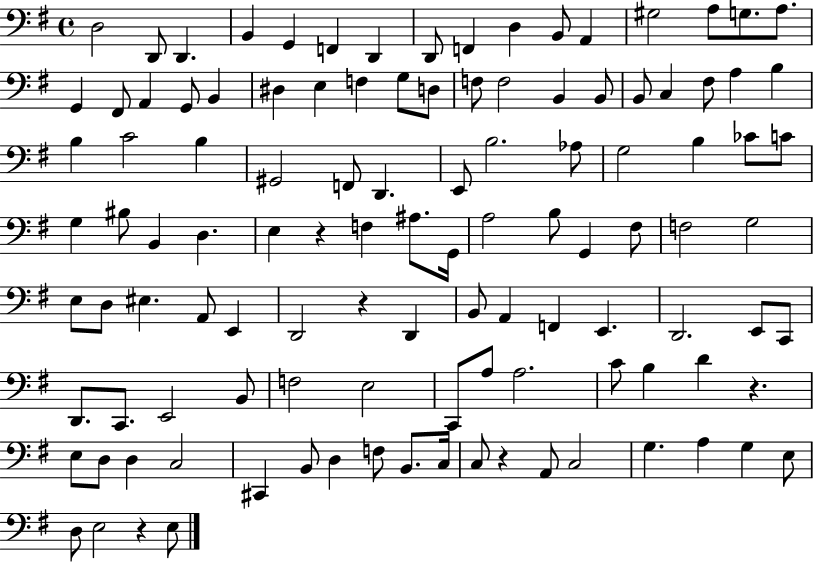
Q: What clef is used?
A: bass